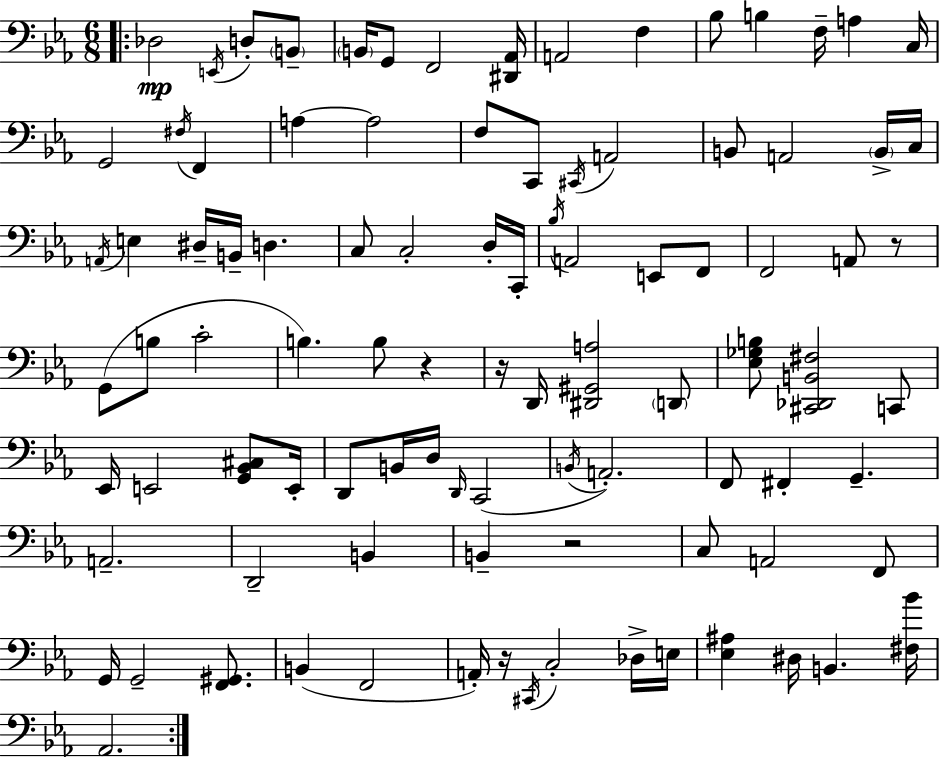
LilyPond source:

{
  \clef bass
  \numericTimeSignature
  \time 6/8
  \key c \minor
  \repeat volta 2 { \bar ".|:" des2\mp \acciaccatura { e,16 } d8-. \parenthesize b,8-- | \parenthesize b,16 g,8 f,2 <dis, aes,>16 | a,2 f4 | bes8 b4 f16-- a4 c16 | \break g,2 \acciaccatura { fis16 } f,4 | a4~ a2 | f8 c,8 \acciaccatura { cis,16 } a,2 | b,8 a,2 \parenthesize b,16-> c16 | \break \acciaccatura { a,16 } e4 dis16-- b,16-- d4. | c8 c2-. d16-. c,16-. | \acciaccatura { bes16 } a,2 e,8 f,8 | f,2 a,8 r8 | \break g,8( b8 c'2-. | b4.) b8 r4 | r16 d,16 <dis, gis, a>2 \parenthesize d,8 | <ees ges b>8 <cis, des, b, fis>2 c,8 | \break ees,16 e,2 <g, bes, cis>8 e,16-. | d,8 b,16 d16 \grace { d,16 }( c,2 | \acciaccatura { b,16 } a,2.-.) | f,8 fis,4-. g,4.-- | \break a,2.-- | d,2-- b,4 | b,4-- r2 | c8 a,2 f,8 | \break g,16 g,2-- <f, gis,>8. | b,4( f,2 | a,16-.) r16 \acciaccatura { cis,16 } c2-. des16-> e16 | <ees ais>4 dis16 b,4. <fis bes'>16 | \break aes,2. | }
}